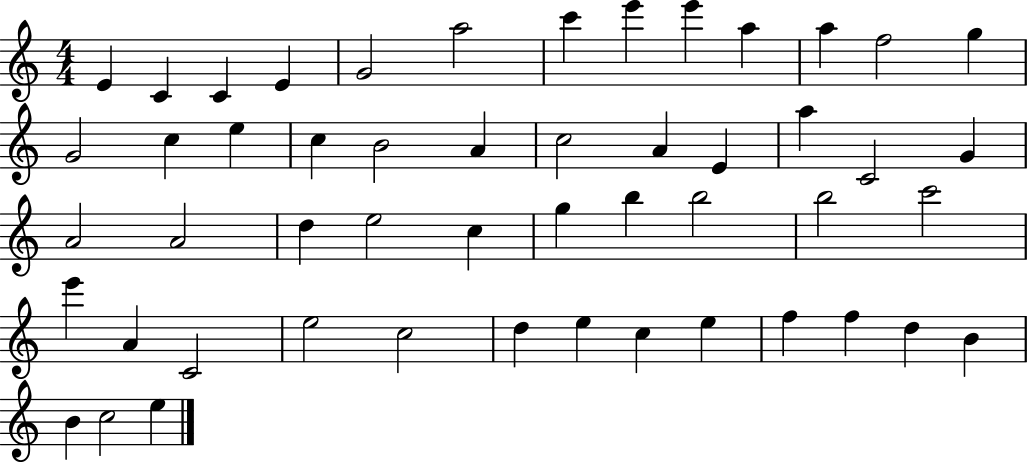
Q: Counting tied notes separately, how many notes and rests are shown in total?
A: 51